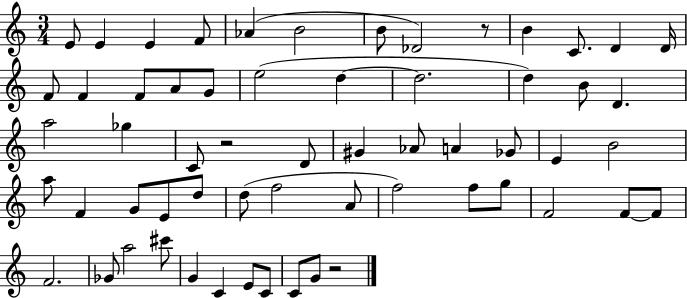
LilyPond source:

{
  \clef treble
  \numericTimeSignature
  \time 3/4
  \key c \major
  e'8 e'4 e'4 f'8 | aes'4( b'2 | b'8 des'2) r8 | b'4 c'8. d'4 d'16 | \break f'8 f'4 f'8 a'8 g'8 | e''2( d''4~ | d''2. | d''4) b'8 d'4. | \break a''2 ges''4 | c'8 r2 d'8 | gis'4 aes'8 a'4 ges'8 | e'4 b'2 | \break a''8 f'4 g'8 e'8 d''8 | d''8( f''2 a'8 | f''2) f''8 g''8 | f'2 f'8~ f'8 | \break f'2. | ges'8 a''2 cis'''8 | g'4 c'4 e'8 c'8 | c'8 g'8 r2 | \break \bar "|."
}